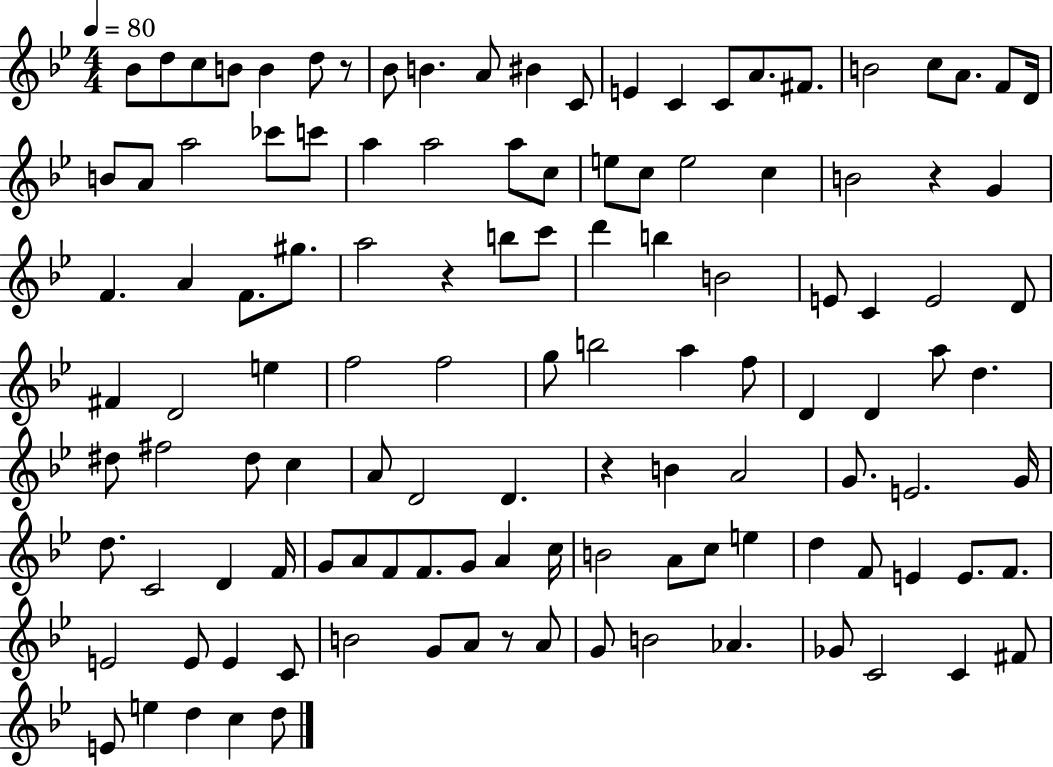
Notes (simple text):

Bb4/e D5/e C5/e B4/e B4/q D5/e R/e Bb4/e B4/q. A4/e B#4/q C4/e E4/q C4/q C4/e A4/e. F#4/e. B4/h C5/e A4/e. F4/e D4/s B4/e A4/e A5/h Cb6/e C6/e A5/q A5/h A5/e C5/e E5/e C5/e E5/h C5/q B4/h R/q G4/q F4/q. A4/q F4/e. G#5/e. A5/h R/q B5/e C6/e D6/q B5/q B4/h E4/e C4/q E4/h D4/e F#4/q D4/h E5/q F5/h F5/h G5/e B5/h A5/q F5/e D4/q D4/q A5/e D5/q. D#5/e F#5/h D#5/e C5/q A4/e D4/h D4/q. R/q B4/q A4/h G4/e. E4/h. G4/s D5/e. C4/h D4/q F4/s G4/e A4/e F4/e F4/e. G4/e A4/q C5/s B4/h A4/e C5/e E5/q D5/q F4/e E4/q E4/e. F4/e. E4/h E4/e E4/q C4/e B4/h G4/e A4/e R/e A4/e G4/e B4/h Ab4/q. Gb4/e C4/h C4/q F#4/e E4/e E5/q D5/q C5/q D5/e